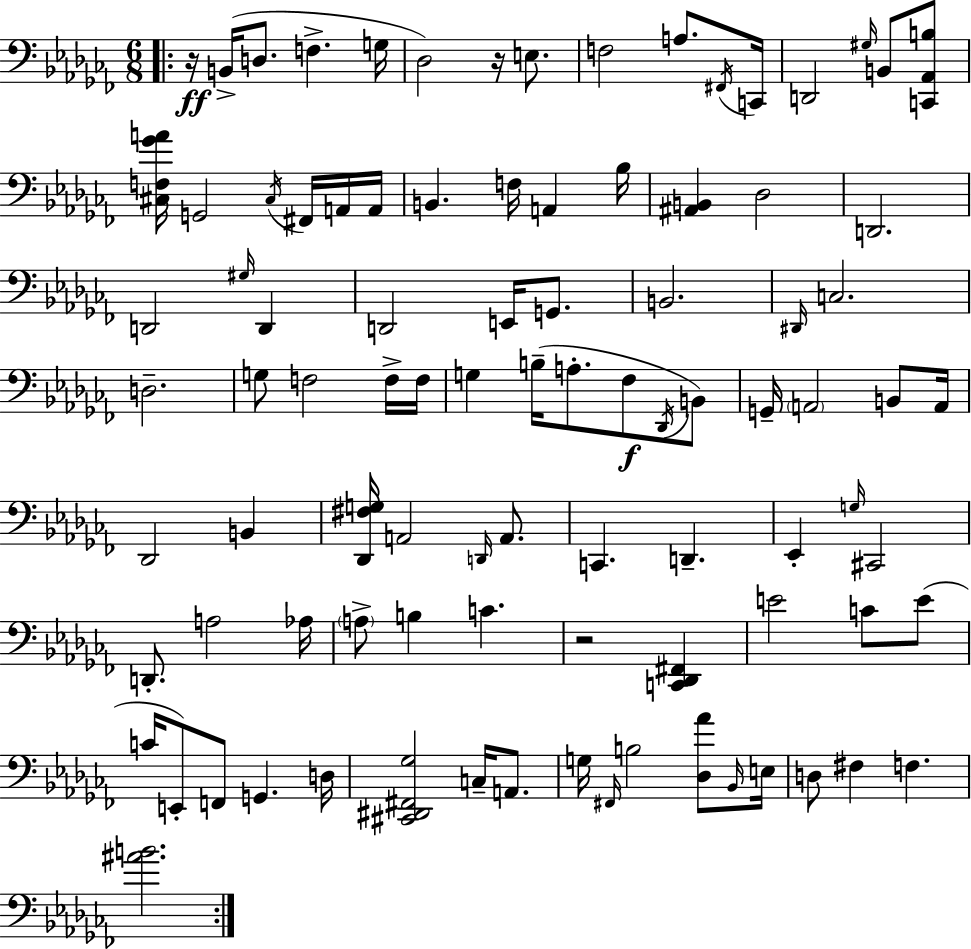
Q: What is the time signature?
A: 6/8